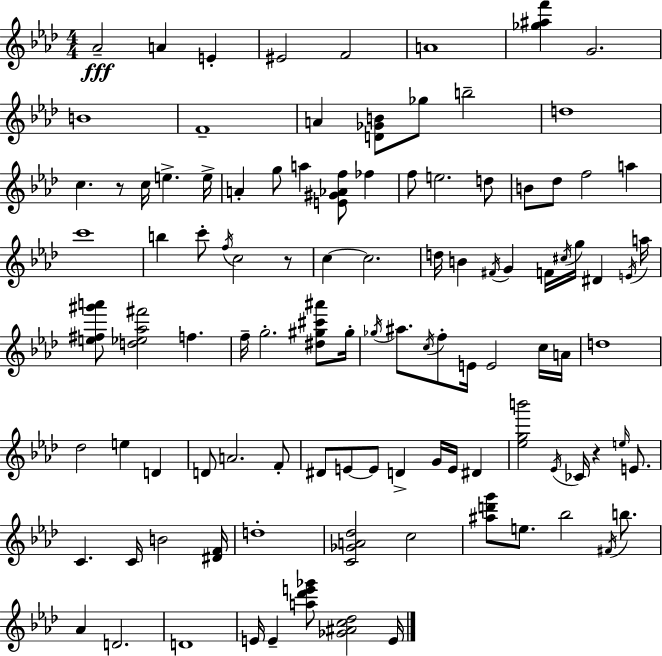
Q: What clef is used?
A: treble